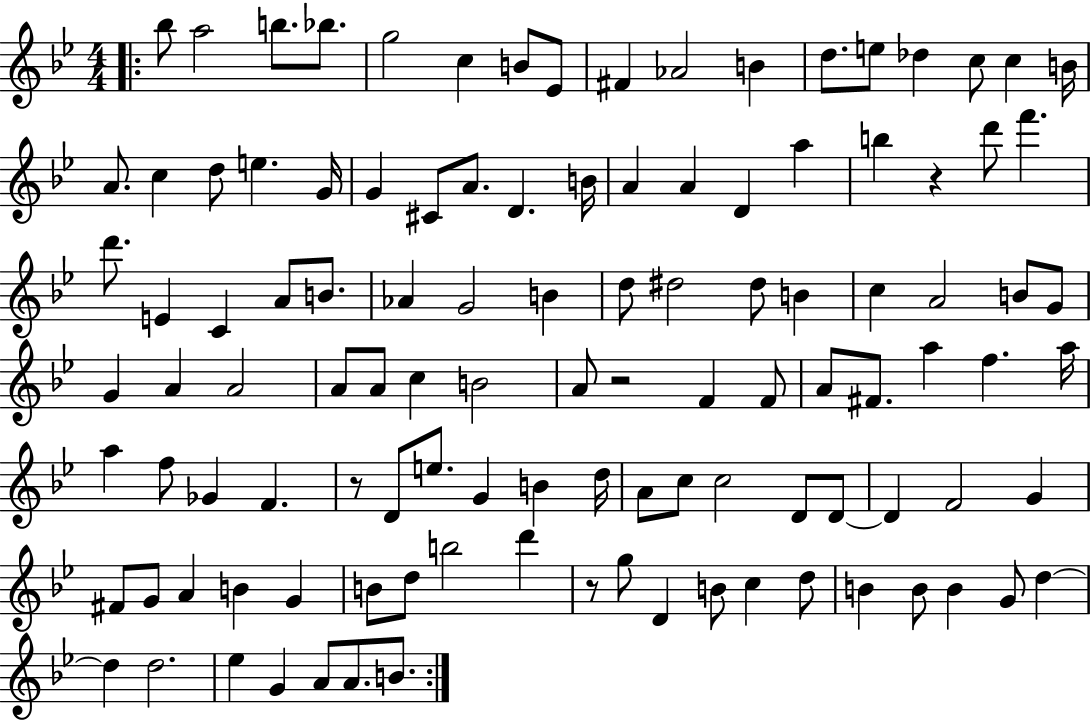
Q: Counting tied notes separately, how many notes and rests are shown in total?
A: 112